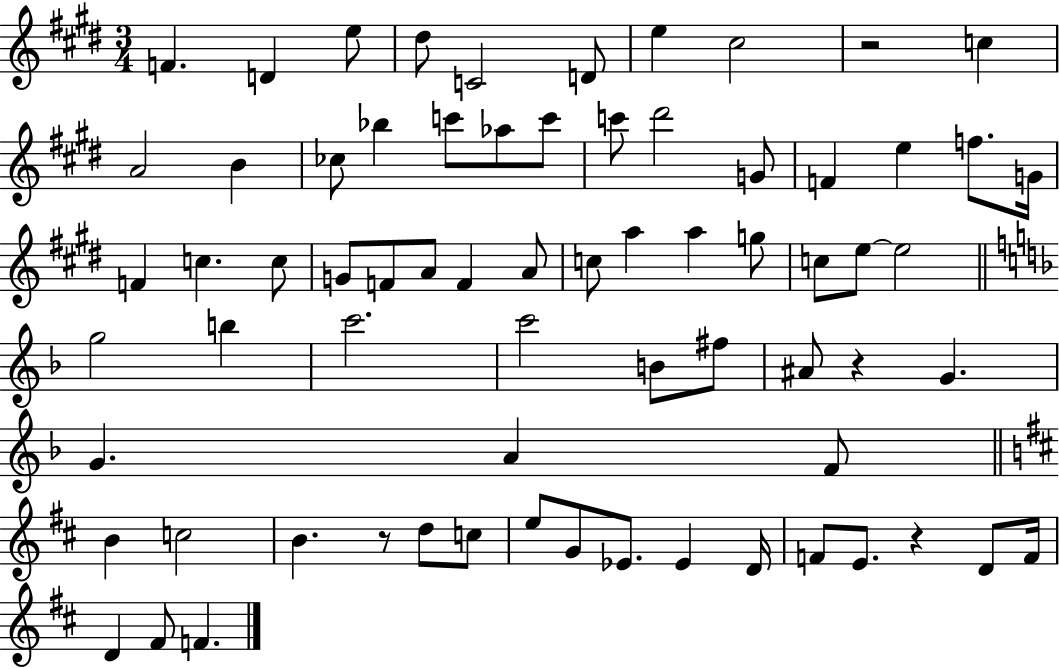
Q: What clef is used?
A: treble